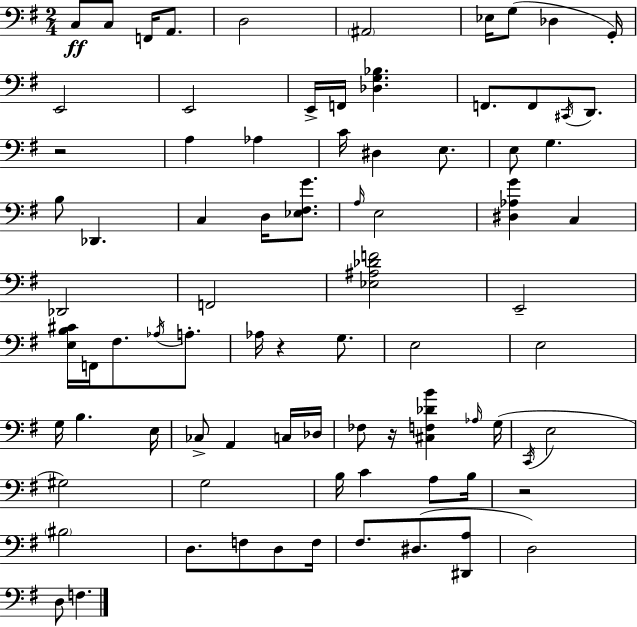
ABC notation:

X:1
T:
M:2/4
L:1/8
K:Em clef=bass
!ff!C, C, =F,,/2 A,,3/2 | D,4 | ^A,,4 | _E,/2 (G, _D,2 .G,,/2) |
E,,4 | E,,4 | !accent!E,,/2 =F,,/2 [_D,G,_B,]3 | =F,,3/2 =F,, {/^C,,/2} D,,3/2 |
z4 | A,2 _A,2 | C/2 ^D,2 E,3/2 | E, G,3 |
B, _D,,3 | C,2 D,/2 [_E,F,G]3/2 | {A,/2} E,4 | [^D,_A,G]2 C,2 |
_D,,4 | =F,,4 | [_E,^A,_D=F]4 | !tenuto!E,,4 |
[E,B,^C]/2 =F,,/2 ^F,3/2 {/_A,/2} .=A,3/2 | _A,/2 z2 G,3/2 | E,4 | E,4 |
G,/2 B,3 E,/2 | !accent!_C, A,,2 =C,/2 _D,/2 | _F, z/2 [^C,=F,_DB]2 {_A,/2} (G,/2 | {/C,,/2} E,4 |
^G,4) | G,4 | B,/2 C2 A, B,/2 | z4 |
^B,4 | D,3/2 =F, D, =F,/2 | F,3/2 (^D,3/2 [^D,,A,] | D,4) |
D, =F,3 |]